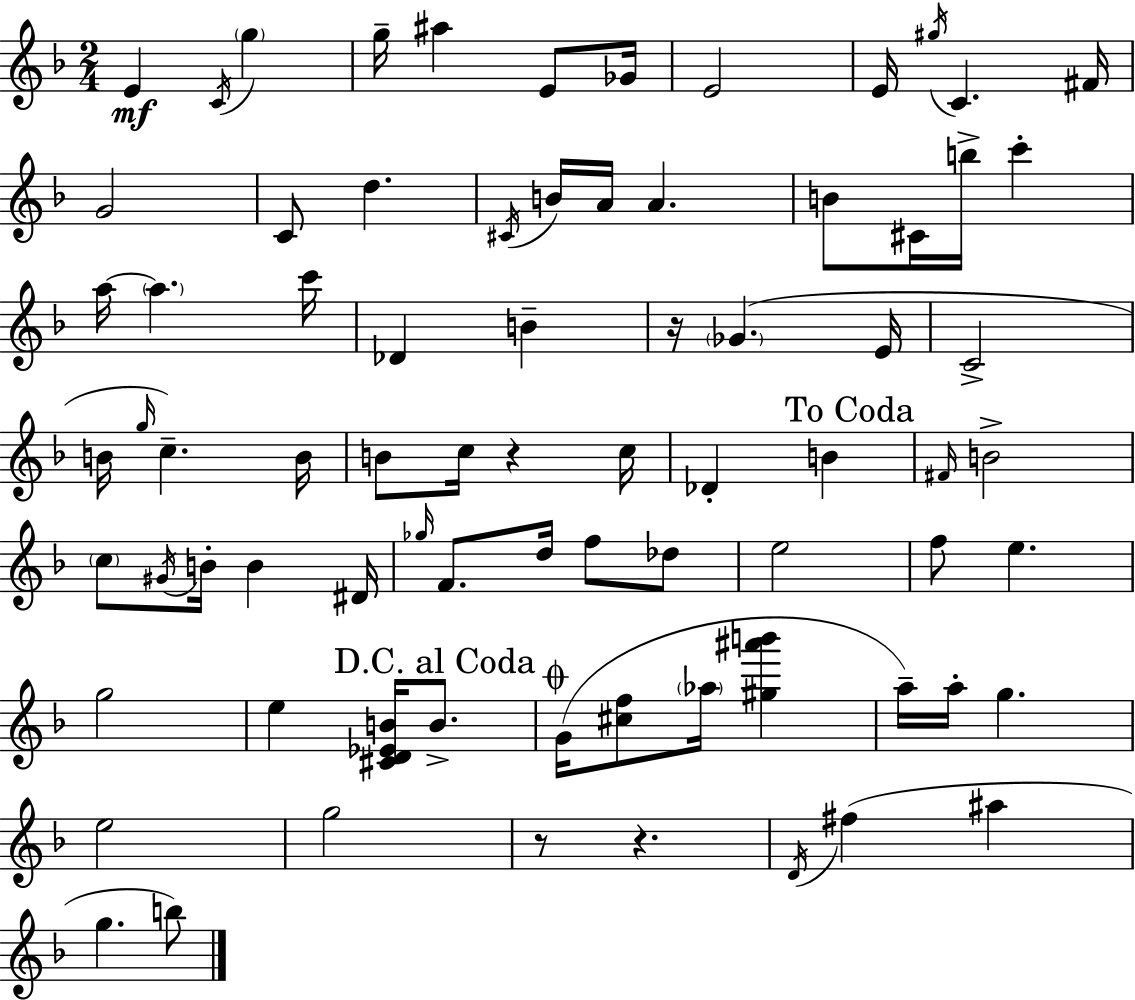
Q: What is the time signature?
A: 2/4